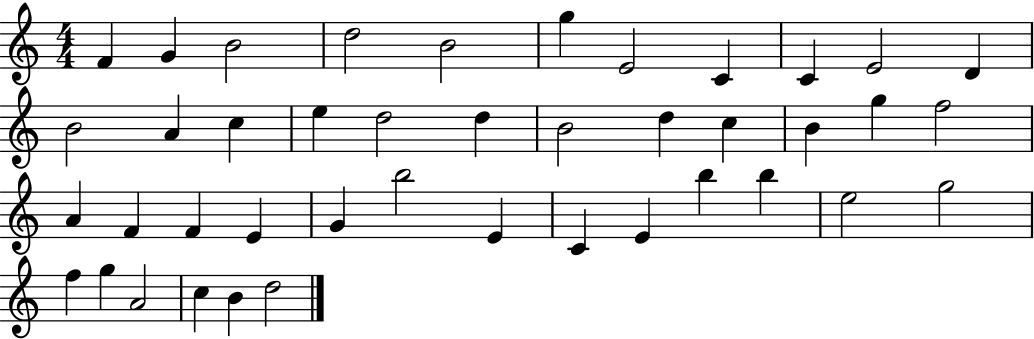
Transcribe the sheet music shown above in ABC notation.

X:1
T:
M:4/4
L:1/8
K:C
F2 G2 B4 | d4 B4 | g2 E4 C2 | C2 E4 D2 |
B4 A2 c2 | e2 d4 d2 | B4 d2 c2 | B2 g2 f4 |
A2 F2 F2 E2 | G2 b4 E2 | C2 E2 b2 b2 | e4 g4 |
f2 g2 A4 | c2 B2 d4 |]